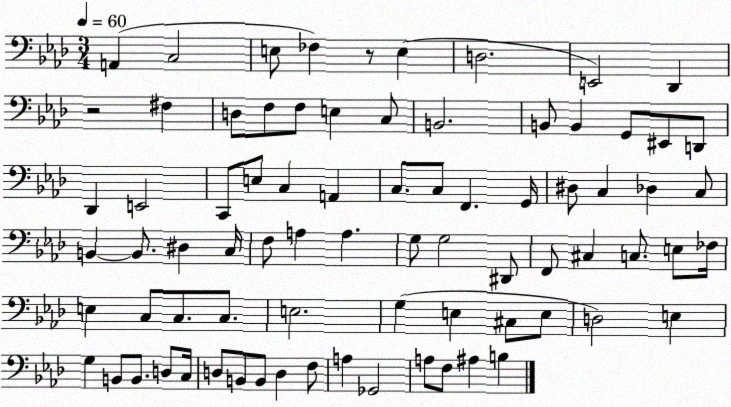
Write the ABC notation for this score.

X:1
T:
M:3/4
L:1/8
Q:1/4=60
K:Ab clef=bass
(=A,,2 C,4 | =E, _F,2) z (=E,2 | =D,6 | =E,,4) D,,2 |
z4 ^F,2 | =D, F, F, =E,2 C, | =B,,6 | =B,, =B,,2 G,, ^E,, =D,, |
D,,2 =E,,4 | C,, =E, C,2 =A,,2 | C,3/2 C, F,,3 G,,/2 | ^D, C,2 _D,2 C, |
=B,,2- =B,,3/2 ^D,2 C,/2 | F, =A,2 =A,3 | G, G,4 ^D,, | F,, ^C,2 =C,3/2 =E, _F,/2 |
=E,2 C, C,3/2 C,3/2 | =E,6 | (G,2 =E,2 ^C, =E, | =D,4) =E,2 |
G,2 =B,, =B,,3/2 =D, C,/2 | =D, =B,, =B,, =D,2 F, | =A,2 _G,,4 | =A, F, ^A,2 =B,2 |]